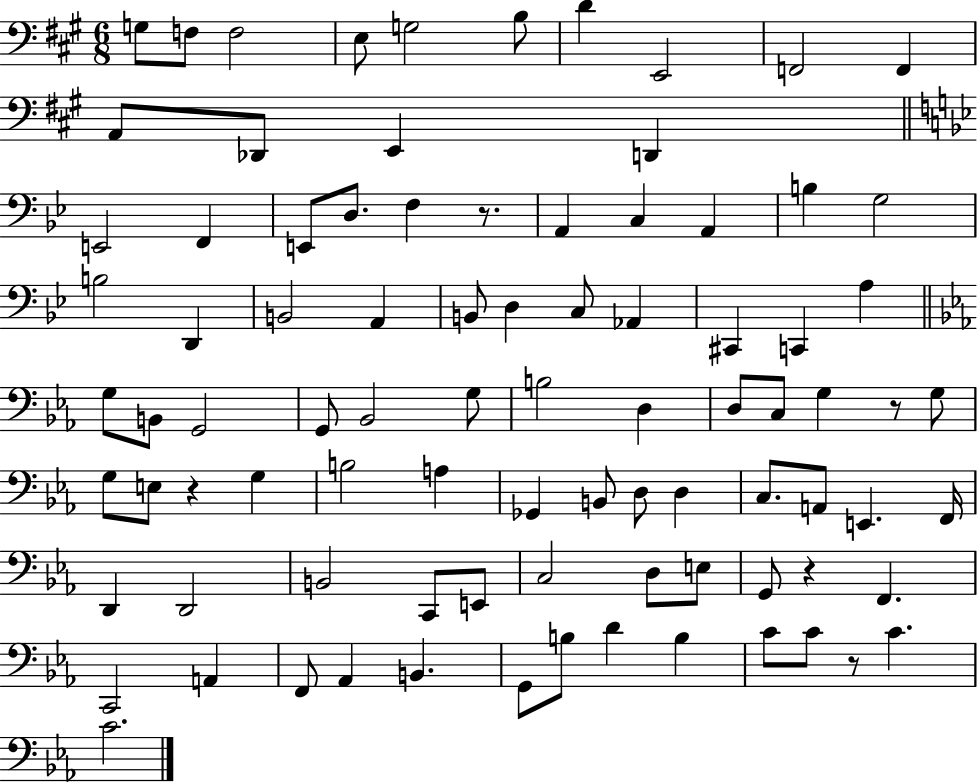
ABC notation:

X:1
T:
M:6/8
L:1/8
K:A clef=bass
=G, =F, =F,4 | E, =G,4 B, | D2 E,,4 | =F,,4 =F,,2 |
A,, _D,, E,,2 =D,,2 ||
K:Bb clef=bass
=E,,4 F,,2 | =E,, D,3/2 F,2 z3/2 | A,,2 C,2 A,,2 | =B,2 G,4 |
=B,4 D,,2 | =B,,4 A,,2 | =B,, D,2 C, _A,,2 | ^C,,2 =C,,2 A,2 ||
K:Cm clef=bass
G, =B,, G,,4 | G,, B,,4 G, | =B,4 D,2 | D, C, G,2 z G, |
G, =E, z2 G,2 | =B,4 =A,2 | _G,,2 =B,, D, D,2 | C,3/2 =A,, =E,,3 F,,/2 |
D,,2 D,,4 | =B,,4 C,, =E,, | C,4 D, =E, | G,, z2 F,,3 |
C,,4 =A,,2 | F,, A,,2 =B,,3 | G,, =B, D2 =B,2 | C C z C3 |
C6 |]